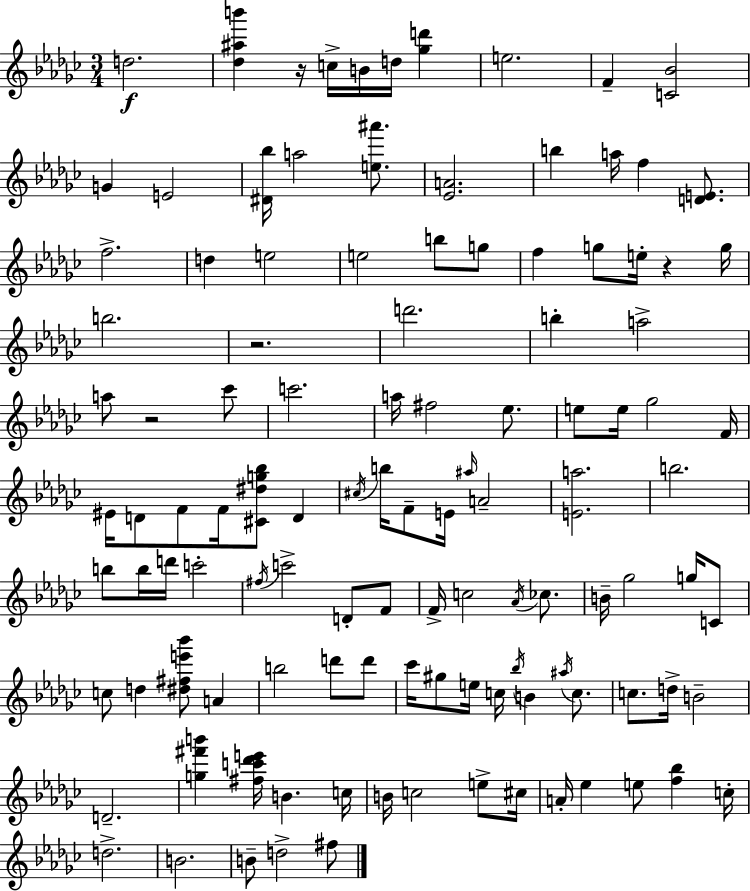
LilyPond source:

{
  \clef treble
  \numericTimeSignature
  \time 3/4
  \key ees \minor
  d''2.\f | <des'' ais'' b'''>4 r16 c''16-> b'16 d''16 <ges'' d'''>4 | e''2. | f'4-- <c' bes'>2 | \break g'4 e'2 | <dis' bes''>16 a''2 <e'' ais'''>8. | <ees' a'>2. | b''4 a''16 f''4 <d' e'>8. | \break f''2.-> | d''4 e''2 | e''2 b''8 g''8 | f''4 g''8 e''16-. r4 g''16 | \break b''2. | r2. | d'''2. | b''4-. a''2-> | \break a''8 r2 ces'''8 | c'''2. | a''16 fis''2 ees''8. | e''8 e''16 ges''2 f'16 | \break eis'16 d'8 f'8 f'16 <cis' dis'' g'' bes''>8 d'4 | \acciaccatura { cis''16 } b''16 f'8-- e'16 \grace { ais''16 } a'2-- | <e' a''>2. | b''2. | \break b''8 b''16 d'''16 c'''2-. | \acciaccatura { fis''16 } c'''2-> d'8-. f'8 | f'16-> c''2 \acciaccatura { aes'16 } ces''8. | b'16-- ges''2 g''16 c'8 | \break c''8 d''4 <dis'' fis'' e''' bes'''>8 a'4 | b''2 d'''8 d'''8 | ces'''16 gis''8 e''16 c''16 \acciaccatura { bes''16 } b'4 \acciaccatura { ais''16 } c''8. | c''8. d''16-> b'2-- | \break d'2.-- | <g'' fis''' b'''>4 <fis'' c''' des''' e'''>16 b'4. c''16 | b'16 c''2 e''8-> cis''16 | a'16-. ees''4 e''8 <f'' bes''>4 c''16-. | \break d''2.-> | b'2. | b'8-- d''2-> fis''8 | \bar "|."
}